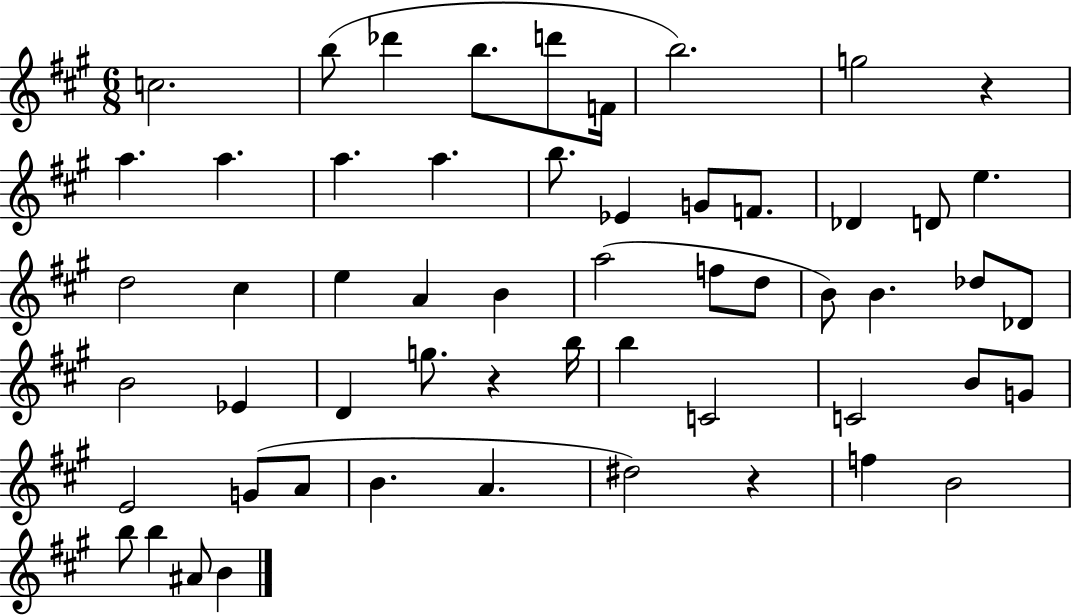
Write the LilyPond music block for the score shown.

{
  \clef treble
  \numericTimeSignature
  \time 6/8
  \key a \major
  c''2. | b''8( des'''4 b''8. d'''8 f'16 | b''2.) | g''2 r4 | \break a''4. a''4. | a''4. a''4. | b''8. ees'4 g'8 f'8. | des'4 d'8 e''4. | \break d''2 cis''4 | e''4 a'4 b'4 | a''2( f''8 d''8 | b'8) b'4. des''8 des'8 | \break b'2 ees'4 | d'4 g''8. r4 b''16 | b''4 c'2 | c'2 b'8 g'8 | \break e'2 g'8( a'8 | b'4. a'4. | dis''2) r4 | f''4 b'2 | \break b''8 b''4 ais'8 b'4 | \bar "|."
}